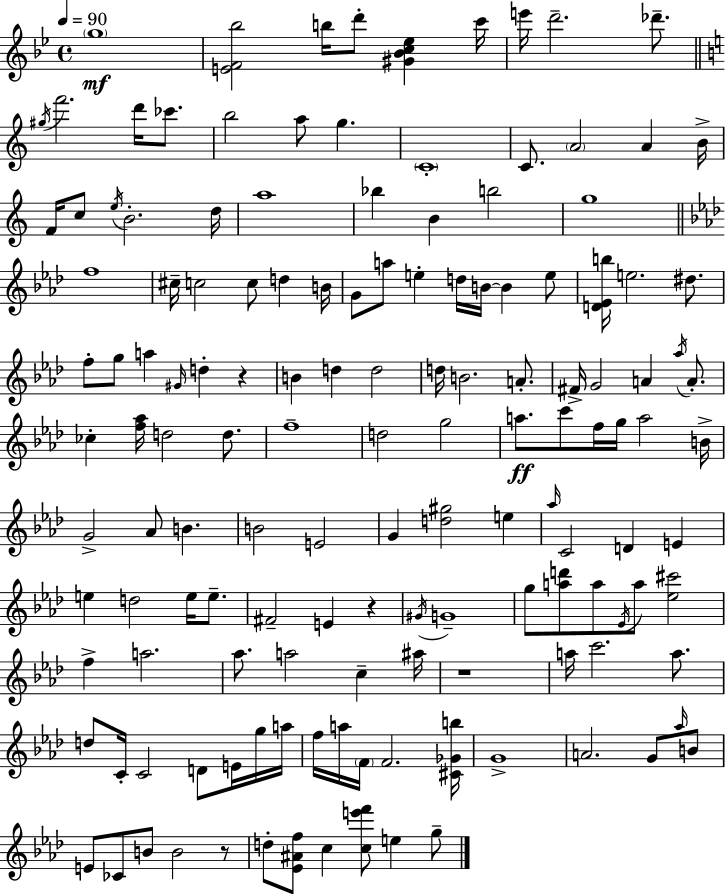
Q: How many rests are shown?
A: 4